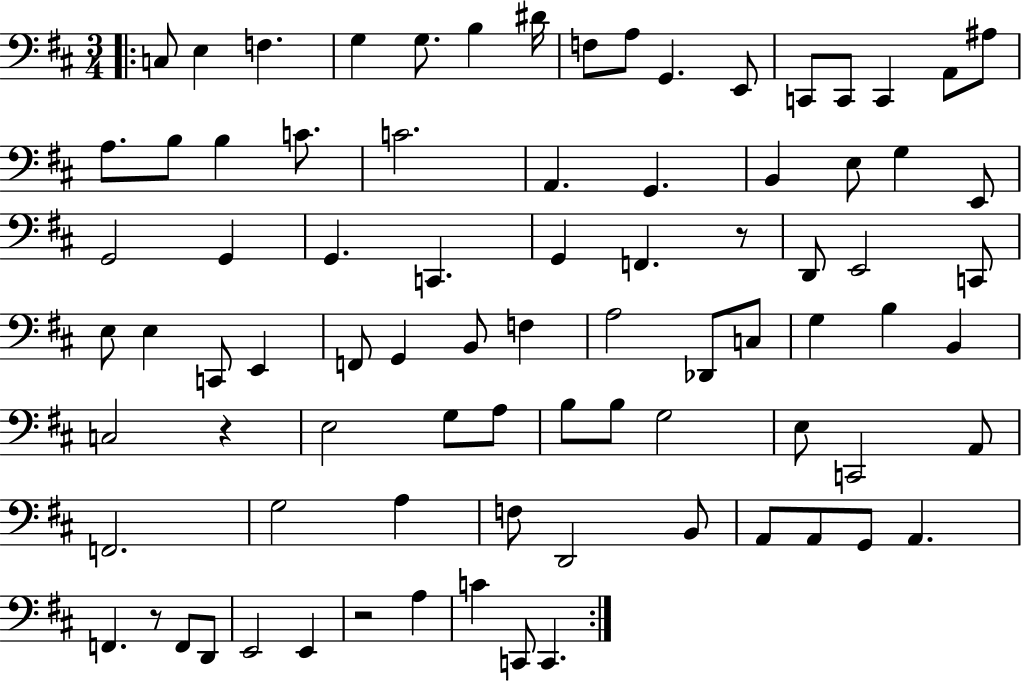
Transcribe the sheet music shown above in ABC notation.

X:1
T:
M:3/4
L:1/8
K:D clef=bass
|: =C, E,2 =F,3 | G,2 G,3/2 B,2 ^D/2 | =F, A, G,,3 E,, | =C,, =C,, =C,,2 A,, ^A, |
A,3/2 B, B,2 =C3/2 | =C6 | A,,3 G,,3 | B,,2 E, G,2 E,, |
G,,4 G,,2 | G,,3 =C,,3 | G,,2 =F,,3 z | D,, E,,4 =C,, |
E, E,2 =C,, E,,2 | =F,, G,,2 B,, =F,2 | A,4 _D,, =C, | G,2 B,2 B,,2 |
=C,4 z2 | E,4 G, A, | B, B, G,4 | E, =C,,4 A,, |
=F,,6 | G,4 A,2 | =F, D,,4 B,, | A,, A,, G,, A,,3 |
=F,,3 z =F,, D,, | E,,4 E,,2 | z4 A,2 | =C2 =C,, =C,,3 :|